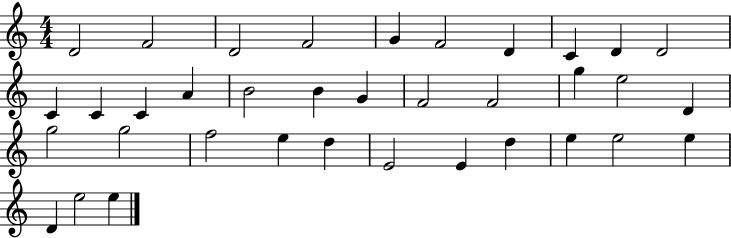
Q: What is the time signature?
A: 4/4